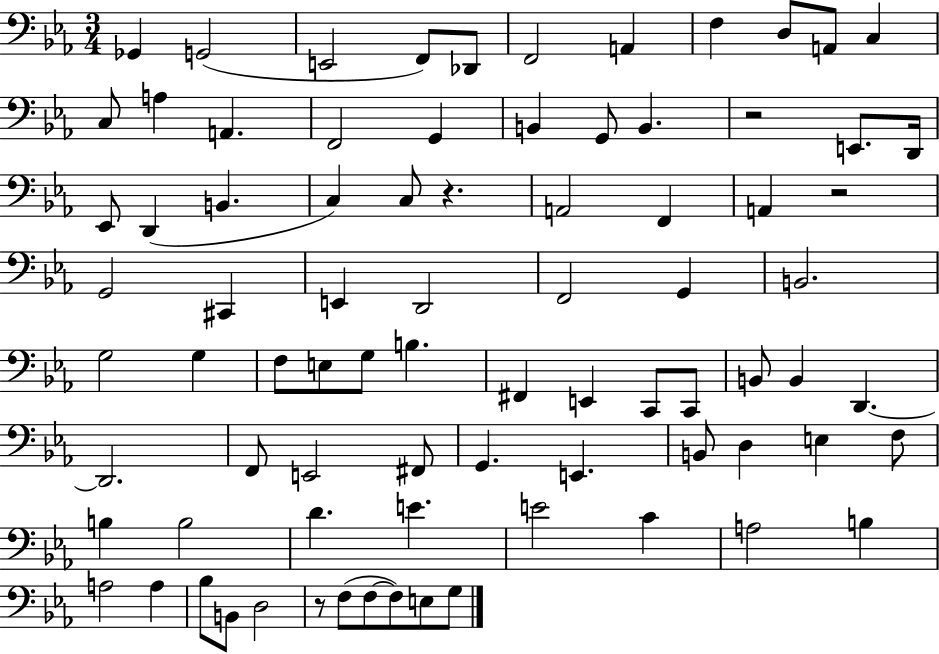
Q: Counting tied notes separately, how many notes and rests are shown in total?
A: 81